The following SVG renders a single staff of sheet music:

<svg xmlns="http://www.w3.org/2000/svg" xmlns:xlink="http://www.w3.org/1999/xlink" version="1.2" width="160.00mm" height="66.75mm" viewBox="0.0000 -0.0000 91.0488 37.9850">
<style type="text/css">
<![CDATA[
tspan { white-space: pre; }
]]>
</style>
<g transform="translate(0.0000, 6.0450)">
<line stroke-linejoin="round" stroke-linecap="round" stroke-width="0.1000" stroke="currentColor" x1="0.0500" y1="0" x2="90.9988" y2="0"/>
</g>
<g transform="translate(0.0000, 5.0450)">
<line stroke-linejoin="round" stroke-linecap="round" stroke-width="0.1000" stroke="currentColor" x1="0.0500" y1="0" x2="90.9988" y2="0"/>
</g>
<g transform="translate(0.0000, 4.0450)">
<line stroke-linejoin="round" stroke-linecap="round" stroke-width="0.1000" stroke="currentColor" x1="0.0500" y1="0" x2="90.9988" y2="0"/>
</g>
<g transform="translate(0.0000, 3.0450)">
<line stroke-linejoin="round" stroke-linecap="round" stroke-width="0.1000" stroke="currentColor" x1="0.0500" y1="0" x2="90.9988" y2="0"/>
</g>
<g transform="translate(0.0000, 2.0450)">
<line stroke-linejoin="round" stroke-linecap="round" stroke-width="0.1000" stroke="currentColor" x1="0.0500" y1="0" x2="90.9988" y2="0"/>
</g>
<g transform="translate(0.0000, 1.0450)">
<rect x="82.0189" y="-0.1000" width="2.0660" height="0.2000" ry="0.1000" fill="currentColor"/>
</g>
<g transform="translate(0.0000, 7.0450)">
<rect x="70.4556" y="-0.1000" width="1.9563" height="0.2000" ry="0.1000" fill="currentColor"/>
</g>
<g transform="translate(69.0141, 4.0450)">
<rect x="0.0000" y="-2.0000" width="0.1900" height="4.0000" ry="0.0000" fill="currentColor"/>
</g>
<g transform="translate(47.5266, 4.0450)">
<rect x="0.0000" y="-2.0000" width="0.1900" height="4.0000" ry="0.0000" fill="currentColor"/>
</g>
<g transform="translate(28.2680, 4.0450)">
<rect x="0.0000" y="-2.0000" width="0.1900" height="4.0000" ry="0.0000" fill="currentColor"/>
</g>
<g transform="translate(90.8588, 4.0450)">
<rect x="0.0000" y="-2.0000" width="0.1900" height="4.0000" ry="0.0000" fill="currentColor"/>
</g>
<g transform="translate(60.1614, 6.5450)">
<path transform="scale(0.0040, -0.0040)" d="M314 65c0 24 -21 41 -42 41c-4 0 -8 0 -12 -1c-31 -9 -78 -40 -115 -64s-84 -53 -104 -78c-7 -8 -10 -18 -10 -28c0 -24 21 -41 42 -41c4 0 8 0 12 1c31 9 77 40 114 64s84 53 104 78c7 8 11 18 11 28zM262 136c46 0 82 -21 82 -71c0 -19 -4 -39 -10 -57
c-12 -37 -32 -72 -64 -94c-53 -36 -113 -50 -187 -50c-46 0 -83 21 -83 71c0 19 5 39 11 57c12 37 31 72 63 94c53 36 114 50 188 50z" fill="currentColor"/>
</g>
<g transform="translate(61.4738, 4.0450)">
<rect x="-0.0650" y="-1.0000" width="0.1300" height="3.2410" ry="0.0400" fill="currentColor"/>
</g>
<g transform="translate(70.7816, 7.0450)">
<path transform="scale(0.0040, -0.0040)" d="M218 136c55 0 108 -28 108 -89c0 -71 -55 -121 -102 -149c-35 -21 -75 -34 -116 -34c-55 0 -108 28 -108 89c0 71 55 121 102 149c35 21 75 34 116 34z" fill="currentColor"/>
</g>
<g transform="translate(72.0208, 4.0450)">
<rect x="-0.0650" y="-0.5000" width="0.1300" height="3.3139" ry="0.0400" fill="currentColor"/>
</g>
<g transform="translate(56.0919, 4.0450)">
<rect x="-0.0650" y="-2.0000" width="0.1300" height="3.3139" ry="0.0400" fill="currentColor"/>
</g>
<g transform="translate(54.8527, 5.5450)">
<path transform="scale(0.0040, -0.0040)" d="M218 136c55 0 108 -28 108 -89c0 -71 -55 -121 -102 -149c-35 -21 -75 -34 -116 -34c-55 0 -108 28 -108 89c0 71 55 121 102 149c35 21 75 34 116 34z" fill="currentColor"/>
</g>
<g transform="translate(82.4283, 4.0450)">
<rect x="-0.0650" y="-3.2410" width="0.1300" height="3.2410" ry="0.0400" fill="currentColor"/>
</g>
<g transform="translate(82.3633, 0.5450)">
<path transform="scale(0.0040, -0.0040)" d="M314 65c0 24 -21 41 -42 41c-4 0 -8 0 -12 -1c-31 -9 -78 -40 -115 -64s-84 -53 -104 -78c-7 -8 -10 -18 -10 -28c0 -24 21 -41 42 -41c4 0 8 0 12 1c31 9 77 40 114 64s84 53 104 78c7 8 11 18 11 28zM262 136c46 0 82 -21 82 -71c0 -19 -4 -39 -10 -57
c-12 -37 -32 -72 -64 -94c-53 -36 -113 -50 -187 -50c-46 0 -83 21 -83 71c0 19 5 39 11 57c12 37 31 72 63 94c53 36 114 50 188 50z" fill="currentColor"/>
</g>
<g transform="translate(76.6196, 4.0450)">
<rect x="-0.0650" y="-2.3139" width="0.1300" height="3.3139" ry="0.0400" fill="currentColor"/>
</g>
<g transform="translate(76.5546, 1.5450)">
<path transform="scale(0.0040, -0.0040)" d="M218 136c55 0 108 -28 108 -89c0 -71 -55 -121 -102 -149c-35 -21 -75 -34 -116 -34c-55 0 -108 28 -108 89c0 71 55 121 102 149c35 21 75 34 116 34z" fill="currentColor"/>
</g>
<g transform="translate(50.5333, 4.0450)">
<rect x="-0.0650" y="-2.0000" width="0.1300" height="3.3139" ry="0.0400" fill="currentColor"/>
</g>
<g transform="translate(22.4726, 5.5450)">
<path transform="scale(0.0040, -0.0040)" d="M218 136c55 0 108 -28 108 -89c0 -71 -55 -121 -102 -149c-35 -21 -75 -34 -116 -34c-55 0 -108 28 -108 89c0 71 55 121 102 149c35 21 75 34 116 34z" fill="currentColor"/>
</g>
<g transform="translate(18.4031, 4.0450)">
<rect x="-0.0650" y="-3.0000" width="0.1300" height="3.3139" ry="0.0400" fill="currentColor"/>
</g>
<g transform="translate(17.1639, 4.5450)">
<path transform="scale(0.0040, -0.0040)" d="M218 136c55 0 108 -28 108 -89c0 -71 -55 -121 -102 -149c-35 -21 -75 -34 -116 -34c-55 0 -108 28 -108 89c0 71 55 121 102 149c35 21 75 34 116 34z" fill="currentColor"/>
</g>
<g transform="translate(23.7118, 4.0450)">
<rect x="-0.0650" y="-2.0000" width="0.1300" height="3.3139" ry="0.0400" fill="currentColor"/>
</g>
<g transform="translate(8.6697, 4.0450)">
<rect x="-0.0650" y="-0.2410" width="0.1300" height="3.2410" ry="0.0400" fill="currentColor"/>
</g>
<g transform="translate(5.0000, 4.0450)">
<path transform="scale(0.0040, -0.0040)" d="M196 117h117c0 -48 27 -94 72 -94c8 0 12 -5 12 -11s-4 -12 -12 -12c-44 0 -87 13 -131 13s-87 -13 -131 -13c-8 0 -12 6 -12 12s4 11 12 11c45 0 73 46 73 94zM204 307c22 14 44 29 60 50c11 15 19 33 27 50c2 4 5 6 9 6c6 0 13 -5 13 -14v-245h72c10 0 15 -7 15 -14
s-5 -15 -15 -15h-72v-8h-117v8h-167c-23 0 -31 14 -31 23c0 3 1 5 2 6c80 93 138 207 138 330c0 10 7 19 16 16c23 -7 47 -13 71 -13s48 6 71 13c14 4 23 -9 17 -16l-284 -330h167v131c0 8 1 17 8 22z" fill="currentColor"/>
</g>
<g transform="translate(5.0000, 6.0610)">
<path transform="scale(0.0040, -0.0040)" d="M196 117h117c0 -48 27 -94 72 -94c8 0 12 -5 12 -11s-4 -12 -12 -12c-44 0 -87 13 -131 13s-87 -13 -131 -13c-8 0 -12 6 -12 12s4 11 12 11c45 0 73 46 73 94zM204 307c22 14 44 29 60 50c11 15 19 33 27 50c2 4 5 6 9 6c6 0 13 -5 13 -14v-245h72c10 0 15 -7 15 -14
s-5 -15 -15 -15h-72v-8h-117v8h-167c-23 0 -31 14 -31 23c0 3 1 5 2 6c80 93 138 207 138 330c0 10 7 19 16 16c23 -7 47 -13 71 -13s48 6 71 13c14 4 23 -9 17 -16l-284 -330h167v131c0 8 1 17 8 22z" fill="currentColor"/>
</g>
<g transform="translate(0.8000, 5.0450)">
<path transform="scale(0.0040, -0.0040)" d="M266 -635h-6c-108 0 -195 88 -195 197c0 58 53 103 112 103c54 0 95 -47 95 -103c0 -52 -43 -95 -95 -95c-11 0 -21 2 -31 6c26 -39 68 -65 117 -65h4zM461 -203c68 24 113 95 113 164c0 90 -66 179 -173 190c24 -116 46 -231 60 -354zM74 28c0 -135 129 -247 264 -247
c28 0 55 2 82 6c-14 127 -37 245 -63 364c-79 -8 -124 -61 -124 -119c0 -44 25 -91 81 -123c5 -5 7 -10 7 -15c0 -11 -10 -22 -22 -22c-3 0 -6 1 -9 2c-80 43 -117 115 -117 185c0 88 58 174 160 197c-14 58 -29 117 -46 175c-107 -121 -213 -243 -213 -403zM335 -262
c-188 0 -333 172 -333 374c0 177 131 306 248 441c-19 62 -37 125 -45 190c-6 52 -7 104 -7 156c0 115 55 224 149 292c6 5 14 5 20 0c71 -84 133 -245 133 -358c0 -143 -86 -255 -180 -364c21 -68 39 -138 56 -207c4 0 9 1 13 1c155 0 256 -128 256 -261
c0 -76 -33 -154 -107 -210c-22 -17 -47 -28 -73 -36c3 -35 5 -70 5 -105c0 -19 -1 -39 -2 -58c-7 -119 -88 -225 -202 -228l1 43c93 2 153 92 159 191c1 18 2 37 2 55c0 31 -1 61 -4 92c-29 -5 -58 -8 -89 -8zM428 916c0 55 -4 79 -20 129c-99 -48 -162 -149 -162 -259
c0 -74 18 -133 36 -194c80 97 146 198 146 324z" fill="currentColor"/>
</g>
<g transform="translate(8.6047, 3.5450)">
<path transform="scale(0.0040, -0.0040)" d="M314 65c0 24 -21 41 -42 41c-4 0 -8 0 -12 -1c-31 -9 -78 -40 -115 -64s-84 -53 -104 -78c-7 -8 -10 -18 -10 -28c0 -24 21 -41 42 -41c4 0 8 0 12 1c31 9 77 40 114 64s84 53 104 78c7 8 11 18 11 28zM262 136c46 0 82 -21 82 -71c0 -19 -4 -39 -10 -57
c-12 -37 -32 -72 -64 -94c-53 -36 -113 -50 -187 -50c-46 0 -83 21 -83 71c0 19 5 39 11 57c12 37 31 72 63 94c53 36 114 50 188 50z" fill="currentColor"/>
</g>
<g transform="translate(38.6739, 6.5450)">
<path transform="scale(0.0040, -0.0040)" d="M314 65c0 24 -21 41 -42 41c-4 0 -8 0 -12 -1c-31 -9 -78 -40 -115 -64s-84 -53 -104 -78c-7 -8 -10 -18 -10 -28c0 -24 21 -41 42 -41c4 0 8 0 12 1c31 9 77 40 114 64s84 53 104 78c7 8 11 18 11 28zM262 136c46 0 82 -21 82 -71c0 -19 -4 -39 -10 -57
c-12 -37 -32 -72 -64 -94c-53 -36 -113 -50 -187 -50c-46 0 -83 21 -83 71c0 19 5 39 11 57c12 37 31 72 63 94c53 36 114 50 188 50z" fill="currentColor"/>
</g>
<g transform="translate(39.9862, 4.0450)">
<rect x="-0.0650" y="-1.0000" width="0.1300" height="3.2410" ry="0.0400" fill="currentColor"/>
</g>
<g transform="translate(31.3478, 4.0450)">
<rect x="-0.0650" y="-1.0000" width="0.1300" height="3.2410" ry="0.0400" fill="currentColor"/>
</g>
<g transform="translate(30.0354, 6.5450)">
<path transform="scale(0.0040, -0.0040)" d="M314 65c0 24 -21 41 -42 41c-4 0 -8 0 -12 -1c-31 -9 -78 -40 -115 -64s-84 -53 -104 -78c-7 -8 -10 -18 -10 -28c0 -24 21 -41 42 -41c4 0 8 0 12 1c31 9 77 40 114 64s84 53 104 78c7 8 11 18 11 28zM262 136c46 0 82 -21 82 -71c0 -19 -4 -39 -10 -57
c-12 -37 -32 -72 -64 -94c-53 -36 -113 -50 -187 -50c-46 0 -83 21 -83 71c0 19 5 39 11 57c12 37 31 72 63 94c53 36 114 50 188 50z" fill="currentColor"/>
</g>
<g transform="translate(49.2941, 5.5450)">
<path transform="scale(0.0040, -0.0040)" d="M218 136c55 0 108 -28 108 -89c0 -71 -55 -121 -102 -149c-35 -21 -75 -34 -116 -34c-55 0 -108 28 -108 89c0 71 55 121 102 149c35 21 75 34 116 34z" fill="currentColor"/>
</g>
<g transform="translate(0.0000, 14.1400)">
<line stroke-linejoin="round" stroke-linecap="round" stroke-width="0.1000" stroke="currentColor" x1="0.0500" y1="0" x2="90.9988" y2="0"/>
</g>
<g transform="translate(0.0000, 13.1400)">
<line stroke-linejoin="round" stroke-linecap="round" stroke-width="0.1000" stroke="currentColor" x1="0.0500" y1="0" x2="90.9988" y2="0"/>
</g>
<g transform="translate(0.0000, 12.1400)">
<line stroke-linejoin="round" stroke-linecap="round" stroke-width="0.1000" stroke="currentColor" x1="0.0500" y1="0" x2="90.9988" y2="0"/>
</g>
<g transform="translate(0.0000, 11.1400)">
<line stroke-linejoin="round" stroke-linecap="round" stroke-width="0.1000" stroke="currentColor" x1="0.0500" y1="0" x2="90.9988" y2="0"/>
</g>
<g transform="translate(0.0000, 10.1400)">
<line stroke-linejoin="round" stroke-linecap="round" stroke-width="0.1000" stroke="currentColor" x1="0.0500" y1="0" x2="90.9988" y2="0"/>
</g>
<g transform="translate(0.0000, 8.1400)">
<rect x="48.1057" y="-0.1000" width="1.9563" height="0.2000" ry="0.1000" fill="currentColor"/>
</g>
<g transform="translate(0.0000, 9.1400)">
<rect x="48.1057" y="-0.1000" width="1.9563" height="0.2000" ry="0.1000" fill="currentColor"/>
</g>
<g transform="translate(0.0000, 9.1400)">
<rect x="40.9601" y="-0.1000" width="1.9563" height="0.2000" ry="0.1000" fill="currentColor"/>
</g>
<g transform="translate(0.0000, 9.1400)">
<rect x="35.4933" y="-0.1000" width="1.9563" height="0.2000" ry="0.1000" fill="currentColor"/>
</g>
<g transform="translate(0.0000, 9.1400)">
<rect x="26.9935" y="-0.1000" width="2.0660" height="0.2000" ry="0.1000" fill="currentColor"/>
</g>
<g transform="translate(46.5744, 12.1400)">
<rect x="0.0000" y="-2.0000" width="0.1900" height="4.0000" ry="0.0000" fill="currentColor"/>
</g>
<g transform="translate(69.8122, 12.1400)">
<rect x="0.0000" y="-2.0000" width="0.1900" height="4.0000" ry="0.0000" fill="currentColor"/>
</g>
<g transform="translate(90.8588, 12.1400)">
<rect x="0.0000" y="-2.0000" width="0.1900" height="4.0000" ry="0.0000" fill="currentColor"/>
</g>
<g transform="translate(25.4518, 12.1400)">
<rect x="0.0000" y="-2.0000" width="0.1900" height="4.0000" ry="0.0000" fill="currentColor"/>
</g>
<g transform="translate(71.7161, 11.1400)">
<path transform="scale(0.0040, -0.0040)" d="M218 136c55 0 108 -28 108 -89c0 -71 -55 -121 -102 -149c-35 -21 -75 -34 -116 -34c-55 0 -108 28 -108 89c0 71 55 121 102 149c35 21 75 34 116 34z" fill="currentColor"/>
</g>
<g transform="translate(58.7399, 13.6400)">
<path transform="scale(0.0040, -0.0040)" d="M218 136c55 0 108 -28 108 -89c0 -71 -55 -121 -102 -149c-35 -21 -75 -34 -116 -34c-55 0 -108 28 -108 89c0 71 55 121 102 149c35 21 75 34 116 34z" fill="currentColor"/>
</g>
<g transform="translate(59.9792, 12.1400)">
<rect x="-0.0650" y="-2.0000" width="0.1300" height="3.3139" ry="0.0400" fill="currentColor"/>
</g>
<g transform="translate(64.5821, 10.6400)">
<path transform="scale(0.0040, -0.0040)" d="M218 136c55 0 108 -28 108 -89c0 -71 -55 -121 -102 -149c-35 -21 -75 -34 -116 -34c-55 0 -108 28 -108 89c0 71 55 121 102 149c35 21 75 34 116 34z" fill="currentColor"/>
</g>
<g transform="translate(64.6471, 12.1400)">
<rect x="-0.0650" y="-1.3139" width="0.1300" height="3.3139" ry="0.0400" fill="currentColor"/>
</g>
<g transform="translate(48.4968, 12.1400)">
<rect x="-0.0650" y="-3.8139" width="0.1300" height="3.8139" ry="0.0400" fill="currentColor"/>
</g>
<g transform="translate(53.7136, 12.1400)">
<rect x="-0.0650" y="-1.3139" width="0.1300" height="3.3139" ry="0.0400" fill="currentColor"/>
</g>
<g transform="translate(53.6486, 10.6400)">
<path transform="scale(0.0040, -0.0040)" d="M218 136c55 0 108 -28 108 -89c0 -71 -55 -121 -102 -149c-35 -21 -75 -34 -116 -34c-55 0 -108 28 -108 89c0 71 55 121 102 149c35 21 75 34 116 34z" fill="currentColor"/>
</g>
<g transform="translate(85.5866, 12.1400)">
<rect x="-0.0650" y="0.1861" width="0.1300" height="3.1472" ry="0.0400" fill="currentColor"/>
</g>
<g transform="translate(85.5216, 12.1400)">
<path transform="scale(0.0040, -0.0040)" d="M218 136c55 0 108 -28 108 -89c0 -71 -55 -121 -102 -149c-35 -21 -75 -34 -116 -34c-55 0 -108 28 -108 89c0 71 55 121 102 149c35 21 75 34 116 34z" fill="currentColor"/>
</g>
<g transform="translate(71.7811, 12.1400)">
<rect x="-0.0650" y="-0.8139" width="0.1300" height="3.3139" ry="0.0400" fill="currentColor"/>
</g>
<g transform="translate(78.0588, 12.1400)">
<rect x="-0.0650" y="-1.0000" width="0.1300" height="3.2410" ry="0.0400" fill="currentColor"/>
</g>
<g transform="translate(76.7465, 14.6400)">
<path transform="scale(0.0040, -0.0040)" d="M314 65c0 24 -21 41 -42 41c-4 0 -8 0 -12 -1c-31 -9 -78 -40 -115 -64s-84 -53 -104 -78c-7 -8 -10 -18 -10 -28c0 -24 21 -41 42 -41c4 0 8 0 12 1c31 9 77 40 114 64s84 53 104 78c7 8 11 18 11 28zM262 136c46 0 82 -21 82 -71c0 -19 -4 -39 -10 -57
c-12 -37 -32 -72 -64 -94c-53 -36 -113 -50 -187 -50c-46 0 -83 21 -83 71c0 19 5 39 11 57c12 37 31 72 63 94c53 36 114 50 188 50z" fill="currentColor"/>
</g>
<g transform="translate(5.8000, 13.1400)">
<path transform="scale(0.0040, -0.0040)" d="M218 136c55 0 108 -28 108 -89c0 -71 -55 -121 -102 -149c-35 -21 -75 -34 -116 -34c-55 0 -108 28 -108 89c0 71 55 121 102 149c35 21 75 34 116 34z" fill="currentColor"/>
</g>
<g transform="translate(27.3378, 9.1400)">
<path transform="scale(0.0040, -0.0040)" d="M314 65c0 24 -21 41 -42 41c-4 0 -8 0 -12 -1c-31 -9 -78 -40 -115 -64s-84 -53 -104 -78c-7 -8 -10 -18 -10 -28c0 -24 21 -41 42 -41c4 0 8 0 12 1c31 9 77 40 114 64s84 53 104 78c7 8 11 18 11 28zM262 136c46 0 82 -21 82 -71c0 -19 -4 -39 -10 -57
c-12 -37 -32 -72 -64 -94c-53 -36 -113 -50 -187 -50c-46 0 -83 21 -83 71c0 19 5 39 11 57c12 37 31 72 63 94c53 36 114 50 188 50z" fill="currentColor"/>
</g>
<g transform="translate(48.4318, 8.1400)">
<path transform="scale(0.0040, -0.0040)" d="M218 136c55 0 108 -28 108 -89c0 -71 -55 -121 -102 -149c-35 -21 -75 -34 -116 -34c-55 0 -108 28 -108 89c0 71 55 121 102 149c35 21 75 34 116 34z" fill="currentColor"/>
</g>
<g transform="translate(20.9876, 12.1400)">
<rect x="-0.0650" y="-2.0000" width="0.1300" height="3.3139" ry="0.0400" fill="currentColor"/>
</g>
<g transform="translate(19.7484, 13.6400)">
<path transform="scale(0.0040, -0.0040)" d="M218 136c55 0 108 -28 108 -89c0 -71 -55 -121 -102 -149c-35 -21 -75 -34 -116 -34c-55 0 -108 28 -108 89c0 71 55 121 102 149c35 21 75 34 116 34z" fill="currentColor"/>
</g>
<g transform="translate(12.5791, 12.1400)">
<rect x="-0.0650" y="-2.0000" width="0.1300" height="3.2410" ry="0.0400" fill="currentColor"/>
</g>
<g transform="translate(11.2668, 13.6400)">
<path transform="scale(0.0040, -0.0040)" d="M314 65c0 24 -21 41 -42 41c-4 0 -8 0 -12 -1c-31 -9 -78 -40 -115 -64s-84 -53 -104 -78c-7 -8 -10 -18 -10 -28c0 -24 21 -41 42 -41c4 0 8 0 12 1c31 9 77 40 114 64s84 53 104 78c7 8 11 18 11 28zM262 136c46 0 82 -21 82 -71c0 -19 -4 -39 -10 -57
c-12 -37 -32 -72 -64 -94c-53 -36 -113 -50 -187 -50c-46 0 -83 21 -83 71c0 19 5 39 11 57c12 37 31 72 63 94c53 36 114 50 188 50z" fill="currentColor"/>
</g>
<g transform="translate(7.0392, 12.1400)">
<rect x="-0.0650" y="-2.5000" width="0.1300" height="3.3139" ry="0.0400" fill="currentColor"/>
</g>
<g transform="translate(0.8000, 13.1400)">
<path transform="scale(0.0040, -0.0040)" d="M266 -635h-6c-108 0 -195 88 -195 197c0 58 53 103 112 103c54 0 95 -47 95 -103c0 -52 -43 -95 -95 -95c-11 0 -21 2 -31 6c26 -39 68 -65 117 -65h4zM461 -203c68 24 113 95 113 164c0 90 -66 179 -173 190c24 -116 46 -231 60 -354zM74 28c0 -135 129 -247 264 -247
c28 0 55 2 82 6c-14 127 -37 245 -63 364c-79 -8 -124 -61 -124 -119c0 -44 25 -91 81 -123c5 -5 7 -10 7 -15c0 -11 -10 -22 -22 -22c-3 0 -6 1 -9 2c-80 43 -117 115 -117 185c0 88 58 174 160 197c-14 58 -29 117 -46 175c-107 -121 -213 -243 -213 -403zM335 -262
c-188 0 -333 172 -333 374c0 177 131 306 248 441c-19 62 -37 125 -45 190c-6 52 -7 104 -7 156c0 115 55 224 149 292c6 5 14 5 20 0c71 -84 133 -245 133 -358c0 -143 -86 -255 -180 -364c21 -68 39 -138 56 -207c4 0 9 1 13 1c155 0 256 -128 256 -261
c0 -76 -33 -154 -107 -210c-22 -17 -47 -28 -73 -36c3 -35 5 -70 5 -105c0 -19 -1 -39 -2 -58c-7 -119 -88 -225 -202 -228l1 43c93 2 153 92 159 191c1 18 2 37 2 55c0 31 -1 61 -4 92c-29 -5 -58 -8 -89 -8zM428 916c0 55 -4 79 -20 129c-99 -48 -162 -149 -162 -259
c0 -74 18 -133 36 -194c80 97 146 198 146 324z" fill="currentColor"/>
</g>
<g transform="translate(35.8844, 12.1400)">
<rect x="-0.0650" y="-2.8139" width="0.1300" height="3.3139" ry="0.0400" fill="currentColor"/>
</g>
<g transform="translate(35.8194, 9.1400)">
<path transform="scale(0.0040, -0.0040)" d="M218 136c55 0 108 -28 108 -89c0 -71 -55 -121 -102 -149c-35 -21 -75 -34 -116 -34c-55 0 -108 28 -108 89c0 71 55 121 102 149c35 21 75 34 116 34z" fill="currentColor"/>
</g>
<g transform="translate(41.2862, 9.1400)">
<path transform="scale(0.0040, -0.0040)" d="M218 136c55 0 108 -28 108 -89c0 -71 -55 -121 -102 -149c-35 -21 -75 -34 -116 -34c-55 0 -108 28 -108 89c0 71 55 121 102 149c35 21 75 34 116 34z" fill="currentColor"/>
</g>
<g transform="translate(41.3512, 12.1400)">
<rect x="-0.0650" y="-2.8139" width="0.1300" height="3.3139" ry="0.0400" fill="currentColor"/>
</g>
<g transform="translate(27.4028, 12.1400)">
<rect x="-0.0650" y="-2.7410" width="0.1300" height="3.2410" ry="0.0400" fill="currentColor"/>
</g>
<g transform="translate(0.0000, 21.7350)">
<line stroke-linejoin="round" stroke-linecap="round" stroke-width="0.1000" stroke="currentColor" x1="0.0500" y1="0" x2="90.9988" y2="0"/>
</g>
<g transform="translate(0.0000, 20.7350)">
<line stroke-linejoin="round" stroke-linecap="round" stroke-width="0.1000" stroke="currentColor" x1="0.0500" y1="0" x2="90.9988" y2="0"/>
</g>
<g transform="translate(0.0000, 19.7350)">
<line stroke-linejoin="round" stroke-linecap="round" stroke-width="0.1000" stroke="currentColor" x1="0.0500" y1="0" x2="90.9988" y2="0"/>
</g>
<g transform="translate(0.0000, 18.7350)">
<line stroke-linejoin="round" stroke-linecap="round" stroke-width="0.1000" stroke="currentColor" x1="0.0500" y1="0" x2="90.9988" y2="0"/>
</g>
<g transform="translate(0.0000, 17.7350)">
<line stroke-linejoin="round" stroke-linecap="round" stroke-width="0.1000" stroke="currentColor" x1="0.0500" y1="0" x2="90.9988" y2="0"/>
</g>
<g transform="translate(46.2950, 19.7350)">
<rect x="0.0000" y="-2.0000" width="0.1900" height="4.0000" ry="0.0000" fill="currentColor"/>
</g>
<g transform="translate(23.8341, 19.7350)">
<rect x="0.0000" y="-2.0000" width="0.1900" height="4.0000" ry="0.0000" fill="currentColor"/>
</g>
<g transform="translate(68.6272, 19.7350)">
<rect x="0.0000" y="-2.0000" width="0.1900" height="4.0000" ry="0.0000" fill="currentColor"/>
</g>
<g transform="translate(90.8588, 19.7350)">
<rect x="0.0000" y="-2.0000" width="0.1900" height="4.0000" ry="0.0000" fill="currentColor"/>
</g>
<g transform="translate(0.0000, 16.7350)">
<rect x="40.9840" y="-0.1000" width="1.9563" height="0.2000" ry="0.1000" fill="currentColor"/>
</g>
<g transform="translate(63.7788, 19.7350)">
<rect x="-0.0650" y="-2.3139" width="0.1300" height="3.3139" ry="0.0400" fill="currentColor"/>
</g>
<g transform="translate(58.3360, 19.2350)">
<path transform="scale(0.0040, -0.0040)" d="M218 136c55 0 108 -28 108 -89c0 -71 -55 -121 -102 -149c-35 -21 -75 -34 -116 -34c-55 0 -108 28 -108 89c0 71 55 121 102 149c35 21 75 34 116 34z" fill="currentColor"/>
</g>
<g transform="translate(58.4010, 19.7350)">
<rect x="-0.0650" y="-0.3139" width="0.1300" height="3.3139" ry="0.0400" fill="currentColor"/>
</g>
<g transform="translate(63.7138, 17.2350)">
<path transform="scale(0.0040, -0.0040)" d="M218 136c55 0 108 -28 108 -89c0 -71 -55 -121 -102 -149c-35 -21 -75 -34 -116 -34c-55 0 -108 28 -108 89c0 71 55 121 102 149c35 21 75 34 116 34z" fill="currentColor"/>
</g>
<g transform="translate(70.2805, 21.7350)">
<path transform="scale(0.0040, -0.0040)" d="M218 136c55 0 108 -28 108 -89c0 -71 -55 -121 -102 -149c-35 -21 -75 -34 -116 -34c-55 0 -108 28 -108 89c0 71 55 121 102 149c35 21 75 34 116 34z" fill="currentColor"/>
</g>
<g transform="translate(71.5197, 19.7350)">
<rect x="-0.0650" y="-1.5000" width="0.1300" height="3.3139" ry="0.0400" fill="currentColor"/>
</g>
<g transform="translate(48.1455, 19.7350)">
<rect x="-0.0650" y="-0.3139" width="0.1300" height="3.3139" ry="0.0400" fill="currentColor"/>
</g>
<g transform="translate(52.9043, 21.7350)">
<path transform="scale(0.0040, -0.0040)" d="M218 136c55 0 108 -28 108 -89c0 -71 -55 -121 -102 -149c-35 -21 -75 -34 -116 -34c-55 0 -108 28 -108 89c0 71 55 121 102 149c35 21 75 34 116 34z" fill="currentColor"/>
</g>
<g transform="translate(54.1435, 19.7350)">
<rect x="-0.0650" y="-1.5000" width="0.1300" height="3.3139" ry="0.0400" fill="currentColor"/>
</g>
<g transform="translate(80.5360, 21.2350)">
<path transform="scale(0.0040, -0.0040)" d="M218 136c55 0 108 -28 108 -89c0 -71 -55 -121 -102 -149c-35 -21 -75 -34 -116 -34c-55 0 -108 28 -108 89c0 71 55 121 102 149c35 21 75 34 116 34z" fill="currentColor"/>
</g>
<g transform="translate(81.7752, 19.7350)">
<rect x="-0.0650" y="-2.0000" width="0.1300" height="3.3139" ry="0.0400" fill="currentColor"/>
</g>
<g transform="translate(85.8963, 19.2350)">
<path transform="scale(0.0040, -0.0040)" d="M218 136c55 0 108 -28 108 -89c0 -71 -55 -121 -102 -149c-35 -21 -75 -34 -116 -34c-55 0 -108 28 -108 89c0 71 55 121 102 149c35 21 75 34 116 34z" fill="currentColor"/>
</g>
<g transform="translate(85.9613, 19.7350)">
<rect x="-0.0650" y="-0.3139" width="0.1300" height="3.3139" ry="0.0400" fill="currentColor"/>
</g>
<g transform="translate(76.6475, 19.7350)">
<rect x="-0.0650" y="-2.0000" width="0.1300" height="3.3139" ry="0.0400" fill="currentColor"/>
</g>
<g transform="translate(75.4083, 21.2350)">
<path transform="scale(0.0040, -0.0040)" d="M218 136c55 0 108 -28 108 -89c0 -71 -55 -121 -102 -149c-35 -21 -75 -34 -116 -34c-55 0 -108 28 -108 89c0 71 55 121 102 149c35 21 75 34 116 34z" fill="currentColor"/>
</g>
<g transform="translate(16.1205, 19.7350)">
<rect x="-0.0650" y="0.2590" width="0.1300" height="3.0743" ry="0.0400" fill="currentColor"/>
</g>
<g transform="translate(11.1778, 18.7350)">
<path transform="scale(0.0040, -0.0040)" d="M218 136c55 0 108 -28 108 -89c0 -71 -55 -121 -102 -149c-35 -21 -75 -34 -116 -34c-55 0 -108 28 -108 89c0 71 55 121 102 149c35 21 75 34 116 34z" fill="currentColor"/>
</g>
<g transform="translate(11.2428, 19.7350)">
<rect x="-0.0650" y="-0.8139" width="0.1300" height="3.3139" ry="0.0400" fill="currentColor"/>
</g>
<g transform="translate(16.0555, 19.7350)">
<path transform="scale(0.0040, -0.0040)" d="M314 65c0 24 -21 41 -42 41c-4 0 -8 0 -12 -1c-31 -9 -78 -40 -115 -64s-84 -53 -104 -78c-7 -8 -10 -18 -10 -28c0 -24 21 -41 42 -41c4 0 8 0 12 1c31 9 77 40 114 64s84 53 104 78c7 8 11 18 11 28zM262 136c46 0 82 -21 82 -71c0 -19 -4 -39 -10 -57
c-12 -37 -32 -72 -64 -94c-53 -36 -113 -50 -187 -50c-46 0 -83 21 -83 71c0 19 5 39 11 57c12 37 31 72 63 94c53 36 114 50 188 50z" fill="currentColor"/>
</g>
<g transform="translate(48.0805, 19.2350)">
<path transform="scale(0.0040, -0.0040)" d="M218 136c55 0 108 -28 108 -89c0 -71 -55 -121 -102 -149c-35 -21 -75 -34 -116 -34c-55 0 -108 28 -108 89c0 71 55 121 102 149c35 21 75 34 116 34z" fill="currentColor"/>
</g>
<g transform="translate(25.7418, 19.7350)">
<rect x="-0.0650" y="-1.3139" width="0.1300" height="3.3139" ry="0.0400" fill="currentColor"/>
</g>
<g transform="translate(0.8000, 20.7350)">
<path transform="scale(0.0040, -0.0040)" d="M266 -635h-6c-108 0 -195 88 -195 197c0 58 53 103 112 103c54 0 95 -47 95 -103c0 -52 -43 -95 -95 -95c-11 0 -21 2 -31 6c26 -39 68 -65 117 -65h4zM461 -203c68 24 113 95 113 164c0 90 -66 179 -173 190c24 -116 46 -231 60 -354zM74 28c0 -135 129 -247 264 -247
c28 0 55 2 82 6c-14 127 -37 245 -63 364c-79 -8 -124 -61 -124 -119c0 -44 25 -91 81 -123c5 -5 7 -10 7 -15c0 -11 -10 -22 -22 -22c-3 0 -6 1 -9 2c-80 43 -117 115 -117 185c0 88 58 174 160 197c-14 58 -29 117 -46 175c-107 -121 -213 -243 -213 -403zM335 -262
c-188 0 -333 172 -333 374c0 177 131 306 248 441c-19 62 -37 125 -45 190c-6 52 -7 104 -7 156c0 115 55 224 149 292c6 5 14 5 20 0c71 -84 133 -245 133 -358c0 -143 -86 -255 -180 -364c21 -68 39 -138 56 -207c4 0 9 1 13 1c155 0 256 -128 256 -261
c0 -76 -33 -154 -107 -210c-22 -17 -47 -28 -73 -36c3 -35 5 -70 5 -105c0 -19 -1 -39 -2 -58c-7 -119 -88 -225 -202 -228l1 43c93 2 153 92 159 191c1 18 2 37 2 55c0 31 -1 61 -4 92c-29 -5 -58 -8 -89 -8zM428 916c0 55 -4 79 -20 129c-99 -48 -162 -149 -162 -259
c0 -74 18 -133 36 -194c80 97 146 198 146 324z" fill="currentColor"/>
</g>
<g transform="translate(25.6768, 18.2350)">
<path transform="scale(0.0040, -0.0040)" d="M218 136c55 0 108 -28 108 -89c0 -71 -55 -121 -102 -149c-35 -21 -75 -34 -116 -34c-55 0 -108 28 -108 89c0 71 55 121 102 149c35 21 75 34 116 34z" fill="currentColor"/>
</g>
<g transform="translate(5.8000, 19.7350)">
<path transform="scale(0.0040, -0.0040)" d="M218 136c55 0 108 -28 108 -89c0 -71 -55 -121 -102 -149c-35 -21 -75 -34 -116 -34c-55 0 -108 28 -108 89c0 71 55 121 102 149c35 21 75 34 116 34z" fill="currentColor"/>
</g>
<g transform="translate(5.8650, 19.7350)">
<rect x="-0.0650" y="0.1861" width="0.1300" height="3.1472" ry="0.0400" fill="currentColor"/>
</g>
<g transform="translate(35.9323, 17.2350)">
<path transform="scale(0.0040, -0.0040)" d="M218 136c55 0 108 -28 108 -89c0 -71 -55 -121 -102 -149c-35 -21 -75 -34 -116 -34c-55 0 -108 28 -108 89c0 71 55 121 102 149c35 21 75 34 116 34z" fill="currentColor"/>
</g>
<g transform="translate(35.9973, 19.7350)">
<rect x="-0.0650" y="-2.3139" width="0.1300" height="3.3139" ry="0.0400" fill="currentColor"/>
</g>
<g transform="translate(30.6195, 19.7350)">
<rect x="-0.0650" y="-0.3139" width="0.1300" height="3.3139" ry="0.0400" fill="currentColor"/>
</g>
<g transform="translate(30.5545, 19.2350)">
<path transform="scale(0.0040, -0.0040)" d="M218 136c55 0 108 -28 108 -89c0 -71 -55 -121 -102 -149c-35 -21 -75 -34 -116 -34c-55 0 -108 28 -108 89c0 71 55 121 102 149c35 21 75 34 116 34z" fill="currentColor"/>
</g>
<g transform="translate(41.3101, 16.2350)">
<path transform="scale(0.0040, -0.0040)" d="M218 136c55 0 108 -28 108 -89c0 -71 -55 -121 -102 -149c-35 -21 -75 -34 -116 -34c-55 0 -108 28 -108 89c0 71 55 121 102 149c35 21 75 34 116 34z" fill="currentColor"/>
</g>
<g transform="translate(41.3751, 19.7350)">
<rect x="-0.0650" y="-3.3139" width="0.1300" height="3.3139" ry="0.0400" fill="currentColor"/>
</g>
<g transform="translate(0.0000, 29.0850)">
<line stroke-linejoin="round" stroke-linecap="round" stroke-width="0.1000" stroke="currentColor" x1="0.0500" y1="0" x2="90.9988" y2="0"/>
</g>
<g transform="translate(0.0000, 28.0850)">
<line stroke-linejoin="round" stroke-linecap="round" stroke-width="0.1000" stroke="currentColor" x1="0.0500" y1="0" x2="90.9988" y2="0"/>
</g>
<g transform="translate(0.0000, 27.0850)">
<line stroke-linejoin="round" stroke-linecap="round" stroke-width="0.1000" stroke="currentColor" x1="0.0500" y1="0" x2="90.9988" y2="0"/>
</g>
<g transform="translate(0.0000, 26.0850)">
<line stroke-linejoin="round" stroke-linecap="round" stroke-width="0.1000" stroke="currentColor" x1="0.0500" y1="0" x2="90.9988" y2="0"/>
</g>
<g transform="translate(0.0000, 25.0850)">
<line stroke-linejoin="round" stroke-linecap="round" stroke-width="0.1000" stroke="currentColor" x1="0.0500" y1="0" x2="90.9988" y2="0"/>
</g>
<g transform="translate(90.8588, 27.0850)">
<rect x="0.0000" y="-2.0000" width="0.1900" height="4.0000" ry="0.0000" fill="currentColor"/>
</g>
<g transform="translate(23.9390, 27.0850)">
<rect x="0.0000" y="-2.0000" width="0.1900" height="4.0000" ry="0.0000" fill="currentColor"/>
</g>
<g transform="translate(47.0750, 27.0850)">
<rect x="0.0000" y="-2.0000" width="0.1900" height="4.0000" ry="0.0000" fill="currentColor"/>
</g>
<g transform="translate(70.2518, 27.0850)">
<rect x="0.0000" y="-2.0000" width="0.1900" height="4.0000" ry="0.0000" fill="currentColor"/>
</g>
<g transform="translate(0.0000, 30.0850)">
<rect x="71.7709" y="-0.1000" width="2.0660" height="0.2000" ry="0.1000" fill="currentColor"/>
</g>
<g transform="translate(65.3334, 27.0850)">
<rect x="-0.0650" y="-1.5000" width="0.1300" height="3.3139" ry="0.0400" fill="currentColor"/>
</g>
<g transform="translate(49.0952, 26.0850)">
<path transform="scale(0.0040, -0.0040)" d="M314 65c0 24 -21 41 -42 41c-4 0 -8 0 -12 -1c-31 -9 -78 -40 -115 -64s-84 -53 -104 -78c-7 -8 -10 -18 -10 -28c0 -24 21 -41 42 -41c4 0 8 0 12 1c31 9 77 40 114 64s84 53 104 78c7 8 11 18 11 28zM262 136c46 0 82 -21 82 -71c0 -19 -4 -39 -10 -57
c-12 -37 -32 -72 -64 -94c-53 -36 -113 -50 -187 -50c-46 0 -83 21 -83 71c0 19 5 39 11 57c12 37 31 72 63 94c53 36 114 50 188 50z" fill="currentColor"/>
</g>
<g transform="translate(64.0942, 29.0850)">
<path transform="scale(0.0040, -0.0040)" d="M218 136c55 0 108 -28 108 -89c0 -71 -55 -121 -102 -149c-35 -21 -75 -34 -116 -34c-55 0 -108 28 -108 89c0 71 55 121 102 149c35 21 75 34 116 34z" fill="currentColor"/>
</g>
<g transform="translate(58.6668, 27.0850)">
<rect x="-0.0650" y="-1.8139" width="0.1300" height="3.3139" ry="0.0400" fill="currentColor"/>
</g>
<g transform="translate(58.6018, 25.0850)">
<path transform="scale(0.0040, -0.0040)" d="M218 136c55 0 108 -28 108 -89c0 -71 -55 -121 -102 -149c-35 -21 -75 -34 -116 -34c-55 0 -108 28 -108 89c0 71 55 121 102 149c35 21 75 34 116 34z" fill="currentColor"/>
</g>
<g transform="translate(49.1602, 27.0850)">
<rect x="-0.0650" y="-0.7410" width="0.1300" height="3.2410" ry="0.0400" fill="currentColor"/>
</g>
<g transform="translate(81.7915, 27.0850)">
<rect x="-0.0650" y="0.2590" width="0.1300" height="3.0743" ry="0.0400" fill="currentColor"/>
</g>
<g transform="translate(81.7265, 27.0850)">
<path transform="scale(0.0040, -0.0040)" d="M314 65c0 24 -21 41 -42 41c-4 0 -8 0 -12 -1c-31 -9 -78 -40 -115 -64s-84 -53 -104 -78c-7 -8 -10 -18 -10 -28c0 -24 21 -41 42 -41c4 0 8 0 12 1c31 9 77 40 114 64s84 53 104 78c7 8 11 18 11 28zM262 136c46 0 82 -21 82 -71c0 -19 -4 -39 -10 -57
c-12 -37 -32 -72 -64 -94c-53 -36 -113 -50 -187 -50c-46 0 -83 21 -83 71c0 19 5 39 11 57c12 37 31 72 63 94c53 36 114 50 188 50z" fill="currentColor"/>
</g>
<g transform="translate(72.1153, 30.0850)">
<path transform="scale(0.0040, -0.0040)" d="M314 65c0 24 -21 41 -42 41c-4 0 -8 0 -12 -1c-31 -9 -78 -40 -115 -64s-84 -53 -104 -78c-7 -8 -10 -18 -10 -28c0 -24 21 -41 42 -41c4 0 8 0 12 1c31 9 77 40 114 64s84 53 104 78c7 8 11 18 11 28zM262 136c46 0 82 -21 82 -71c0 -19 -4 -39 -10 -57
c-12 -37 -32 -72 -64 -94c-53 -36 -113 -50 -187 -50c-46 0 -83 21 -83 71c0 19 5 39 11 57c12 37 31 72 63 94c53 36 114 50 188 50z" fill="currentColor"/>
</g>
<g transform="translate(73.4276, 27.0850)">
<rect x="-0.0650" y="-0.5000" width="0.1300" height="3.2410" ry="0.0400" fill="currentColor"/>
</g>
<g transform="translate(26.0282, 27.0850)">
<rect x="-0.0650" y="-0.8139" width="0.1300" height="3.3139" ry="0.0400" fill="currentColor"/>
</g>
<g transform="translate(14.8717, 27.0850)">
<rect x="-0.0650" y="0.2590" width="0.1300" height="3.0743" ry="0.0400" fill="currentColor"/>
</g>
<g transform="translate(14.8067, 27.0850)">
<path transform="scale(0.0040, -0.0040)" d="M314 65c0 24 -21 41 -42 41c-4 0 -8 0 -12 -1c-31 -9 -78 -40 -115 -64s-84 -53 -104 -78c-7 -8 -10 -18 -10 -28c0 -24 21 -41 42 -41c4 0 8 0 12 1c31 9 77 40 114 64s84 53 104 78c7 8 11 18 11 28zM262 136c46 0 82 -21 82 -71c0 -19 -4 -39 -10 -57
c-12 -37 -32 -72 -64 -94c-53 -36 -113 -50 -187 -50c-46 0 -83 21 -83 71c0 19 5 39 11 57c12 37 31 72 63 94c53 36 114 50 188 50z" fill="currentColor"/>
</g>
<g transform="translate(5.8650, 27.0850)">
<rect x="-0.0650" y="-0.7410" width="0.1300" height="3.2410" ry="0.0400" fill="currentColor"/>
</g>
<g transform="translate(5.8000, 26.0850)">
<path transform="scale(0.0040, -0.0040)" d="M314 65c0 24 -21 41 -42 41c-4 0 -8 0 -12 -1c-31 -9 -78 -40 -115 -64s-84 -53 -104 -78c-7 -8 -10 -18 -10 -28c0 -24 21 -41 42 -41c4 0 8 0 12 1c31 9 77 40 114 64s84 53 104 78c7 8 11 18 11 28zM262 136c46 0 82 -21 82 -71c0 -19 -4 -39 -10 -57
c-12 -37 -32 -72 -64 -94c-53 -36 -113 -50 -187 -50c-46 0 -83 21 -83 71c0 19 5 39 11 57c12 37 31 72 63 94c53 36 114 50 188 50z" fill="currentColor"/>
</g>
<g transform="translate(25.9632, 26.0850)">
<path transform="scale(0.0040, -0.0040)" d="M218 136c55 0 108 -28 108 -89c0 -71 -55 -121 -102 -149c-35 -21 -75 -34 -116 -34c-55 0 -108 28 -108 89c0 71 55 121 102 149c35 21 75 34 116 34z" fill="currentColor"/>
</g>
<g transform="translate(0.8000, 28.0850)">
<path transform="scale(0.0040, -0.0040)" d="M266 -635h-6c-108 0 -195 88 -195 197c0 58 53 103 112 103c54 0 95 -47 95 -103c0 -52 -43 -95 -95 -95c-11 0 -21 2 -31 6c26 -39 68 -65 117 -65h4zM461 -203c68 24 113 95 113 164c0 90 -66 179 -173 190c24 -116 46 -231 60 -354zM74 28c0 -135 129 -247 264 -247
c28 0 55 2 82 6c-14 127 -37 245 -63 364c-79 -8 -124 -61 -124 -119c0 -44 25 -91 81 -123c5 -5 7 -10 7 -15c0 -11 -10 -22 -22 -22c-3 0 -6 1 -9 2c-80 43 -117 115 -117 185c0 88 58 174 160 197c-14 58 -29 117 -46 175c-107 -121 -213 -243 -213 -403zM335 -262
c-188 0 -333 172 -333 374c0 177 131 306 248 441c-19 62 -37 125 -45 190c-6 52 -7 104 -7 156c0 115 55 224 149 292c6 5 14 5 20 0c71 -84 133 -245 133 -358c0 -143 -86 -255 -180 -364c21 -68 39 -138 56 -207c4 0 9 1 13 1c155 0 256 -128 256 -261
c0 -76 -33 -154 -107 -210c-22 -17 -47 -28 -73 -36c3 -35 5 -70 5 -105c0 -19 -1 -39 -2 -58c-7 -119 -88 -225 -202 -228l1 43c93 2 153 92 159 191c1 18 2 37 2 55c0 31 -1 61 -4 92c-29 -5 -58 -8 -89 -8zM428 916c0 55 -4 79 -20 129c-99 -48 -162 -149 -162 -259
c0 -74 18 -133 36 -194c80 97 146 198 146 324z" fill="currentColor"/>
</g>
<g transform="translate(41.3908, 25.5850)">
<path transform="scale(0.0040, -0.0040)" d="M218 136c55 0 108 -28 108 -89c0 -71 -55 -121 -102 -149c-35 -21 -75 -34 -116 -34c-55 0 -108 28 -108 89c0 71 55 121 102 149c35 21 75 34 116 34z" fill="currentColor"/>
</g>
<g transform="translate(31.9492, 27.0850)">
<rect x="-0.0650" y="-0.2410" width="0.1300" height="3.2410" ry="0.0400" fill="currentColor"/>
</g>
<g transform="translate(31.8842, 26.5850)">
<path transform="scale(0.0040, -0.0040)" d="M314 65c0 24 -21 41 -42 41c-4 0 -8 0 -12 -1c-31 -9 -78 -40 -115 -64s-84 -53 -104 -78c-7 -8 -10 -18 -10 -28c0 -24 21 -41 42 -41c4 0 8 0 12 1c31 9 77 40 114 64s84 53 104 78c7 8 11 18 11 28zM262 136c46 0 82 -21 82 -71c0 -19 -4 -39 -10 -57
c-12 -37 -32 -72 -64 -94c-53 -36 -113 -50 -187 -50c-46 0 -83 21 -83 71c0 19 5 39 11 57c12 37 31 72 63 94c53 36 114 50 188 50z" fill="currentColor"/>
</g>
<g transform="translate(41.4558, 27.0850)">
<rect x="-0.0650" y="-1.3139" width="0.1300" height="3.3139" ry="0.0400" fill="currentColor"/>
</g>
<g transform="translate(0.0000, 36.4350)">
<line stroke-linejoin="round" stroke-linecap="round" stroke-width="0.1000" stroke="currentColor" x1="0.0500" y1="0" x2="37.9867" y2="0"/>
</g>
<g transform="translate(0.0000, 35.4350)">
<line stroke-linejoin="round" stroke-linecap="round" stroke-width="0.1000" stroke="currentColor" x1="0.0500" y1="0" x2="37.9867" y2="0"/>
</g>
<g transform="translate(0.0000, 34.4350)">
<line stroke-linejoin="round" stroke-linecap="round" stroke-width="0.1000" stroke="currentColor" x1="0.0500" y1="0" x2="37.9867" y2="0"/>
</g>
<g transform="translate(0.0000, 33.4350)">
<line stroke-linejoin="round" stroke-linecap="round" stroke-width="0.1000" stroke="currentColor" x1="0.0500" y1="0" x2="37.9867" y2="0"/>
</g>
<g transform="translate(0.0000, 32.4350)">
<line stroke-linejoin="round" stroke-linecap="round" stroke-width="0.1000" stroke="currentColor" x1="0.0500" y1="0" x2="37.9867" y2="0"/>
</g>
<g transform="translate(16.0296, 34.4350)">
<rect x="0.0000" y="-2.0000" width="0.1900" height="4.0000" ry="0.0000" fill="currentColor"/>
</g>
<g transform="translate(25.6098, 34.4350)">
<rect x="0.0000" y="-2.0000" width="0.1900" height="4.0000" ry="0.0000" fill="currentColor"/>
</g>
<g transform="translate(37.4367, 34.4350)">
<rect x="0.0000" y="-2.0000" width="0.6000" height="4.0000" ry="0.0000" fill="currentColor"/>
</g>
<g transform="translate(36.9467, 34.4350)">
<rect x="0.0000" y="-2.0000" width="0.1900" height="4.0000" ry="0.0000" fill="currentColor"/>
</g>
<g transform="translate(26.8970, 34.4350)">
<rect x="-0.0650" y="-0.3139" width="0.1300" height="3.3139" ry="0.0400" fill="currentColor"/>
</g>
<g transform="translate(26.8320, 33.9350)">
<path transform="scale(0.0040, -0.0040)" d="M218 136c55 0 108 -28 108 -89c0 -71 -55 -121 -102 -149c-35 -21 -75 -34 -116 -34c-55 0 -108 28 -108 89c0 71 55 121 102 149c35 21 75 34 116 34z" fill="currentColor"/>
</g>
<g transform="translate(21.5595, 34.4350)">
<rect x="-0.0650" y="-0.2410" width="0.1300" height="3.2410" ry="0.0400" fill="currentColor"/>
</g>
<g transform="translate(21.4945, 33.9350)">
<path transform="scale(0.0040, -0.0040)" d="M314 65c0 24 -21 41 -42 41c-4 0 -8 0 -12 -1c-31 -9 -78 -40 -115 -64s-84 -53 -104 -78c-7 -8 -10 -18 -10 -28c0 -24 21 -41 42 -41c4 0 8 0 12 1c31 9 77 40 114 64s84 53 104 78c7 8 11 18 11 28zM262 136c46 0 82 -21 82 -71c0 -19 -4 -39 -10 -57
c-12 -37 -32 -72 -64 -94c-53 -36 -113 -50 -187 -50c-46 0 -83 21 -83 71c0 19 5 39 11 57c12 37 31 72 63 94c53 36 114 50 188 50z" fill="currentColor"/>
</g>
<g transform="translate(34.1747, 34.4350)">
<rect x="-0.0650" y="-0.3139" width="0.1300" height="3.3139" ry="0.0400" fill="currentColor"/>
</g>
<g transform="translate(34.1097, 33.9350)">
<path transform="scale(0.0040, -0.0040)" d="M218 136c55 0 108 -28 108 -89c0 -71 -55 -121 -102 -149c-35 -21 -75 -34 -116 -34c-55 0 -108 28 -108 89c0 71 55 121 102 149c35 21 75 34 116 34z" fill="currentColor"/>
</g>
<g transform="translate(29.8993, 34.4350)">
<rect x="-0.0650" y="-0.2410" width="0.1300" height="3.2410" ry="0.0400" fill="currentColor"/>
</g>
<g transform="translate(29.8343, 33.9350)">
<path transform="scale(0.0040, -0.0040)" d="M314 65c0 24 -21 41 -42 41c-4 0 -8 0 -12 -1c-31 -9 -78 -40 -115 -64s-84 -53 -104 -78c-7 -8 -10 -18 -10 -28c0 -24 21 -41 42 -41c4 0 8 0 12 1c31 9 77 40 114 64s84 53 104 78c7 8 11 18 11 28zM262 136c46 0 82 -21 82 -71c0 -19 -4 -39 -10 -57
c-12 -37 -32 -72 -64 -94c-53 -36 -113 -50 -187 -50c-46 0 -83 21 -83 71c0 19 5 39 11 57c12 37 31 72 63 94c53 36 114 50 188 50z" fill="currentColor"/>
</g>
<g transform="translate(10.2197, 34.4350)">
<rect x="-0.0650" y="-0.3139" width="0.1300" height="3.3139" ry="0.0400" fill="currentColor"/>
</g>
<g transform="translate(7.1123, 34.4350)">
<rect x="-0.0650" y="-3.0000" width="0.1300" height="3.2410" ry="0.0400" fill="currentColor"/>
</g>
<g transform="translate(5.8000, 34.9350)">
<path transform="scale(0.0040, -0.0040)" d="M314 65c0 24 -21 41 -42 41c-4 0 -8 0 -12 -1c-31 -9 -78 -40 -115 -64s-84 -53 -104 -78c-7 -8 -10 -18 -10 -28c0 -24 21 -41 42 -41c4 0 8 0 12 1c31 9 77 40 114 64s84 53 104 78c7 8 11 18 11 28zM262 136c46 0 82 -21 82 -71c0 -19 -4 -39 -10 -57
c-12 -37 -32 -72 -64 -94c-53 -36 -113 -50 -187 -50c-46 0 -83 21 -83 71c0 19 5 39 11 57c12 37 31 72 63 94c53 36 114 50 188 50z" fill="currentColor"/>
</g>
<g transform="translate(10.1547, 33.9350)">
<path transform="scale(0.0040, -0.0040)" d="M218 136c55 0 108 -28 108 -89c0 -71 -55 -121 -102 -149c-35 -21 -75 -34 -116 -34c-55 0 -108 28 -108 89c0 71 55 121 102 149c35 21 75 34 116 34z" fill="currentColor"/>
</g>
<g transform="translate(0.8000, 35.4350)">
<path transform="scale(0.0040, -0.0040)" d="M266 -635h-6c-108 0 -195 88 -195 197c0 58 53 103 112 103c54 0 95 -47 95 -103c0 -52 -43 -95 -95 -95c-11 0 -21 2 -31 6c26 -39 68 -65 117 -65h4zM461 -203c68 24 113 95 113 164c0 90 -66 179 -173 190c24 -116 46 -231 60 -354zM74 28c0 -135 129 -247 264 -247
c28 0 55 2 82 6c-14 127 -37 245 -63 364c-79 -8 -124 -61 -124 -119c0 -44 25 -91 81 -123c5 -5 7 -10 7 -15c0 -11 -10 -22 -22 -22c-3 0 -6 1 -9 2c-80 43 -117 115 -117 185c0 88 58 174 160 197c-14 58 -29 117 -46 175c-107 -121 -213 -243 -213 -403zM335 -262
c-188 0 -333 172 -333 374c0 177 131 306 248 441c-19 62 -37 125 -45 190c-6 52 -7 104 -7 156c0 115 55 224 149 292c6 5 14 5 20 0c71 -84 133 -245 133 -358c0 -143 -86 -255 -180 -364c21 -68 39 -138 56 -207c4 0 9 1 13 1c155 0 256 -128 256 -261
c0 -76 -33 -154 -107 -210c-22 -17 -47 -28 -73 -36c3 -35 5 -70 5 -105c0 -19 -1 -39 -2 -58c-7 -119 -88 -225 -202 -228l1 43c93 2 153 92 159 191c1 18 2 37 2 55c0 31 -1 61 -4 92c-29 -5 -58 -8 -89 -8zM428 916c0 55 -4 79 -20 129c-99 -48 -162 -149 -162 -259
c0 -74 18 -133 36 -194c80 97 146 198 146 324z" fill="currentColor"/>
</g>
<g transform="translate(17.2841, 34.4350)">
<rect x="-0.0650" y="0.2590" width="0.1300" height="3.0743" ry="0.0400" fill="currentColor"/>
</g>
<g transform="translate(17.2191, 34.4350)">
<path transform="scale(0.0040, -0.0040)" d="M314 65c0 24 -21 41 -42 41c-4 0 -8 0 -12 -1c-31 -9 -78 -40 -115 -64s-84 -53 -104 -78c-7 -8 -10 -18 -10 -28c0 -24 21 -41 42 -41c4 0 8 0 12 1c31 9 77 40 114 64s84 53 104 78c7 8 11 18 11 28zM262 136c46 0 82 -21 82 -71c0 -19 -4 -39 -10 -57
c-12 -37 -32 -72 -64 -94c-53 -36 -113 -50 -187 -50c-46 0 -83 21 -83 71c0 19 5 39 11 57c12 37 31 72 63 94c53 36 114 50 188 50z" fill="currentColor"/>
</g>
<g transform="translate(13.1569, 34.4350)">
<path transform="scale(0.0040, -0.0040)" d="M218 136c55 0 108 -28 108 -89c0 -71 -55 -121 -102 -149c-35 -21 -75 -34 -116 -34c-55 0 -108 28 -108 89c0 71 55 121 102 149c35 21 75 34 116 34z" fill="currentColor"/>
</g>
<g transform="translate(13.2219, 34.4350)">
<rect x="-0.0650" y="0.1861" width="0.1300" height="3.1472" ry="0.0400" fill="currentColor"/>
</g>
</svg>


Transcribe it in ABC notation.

X:1
T:
M:4/4
L:1/8
K:C
c4 A2 F2 | D4 D4 | F2 F2 D4 | C2 g2 b4 |
G2 F4 F2 | a4 a2 a2 | c'2 e2 F2 e2 | d2 D4 B2 |
B2 d2 B4 | e2 c2 g2 b2 | c2 E2 c2 g2 | E2 F2 F2 c2 |
d4 B4 | d2 c4 e2 | d4 f2 E2 | C4 B4 |
A4 c2 B2 | B4 c4 | c2 c4 c2 |]